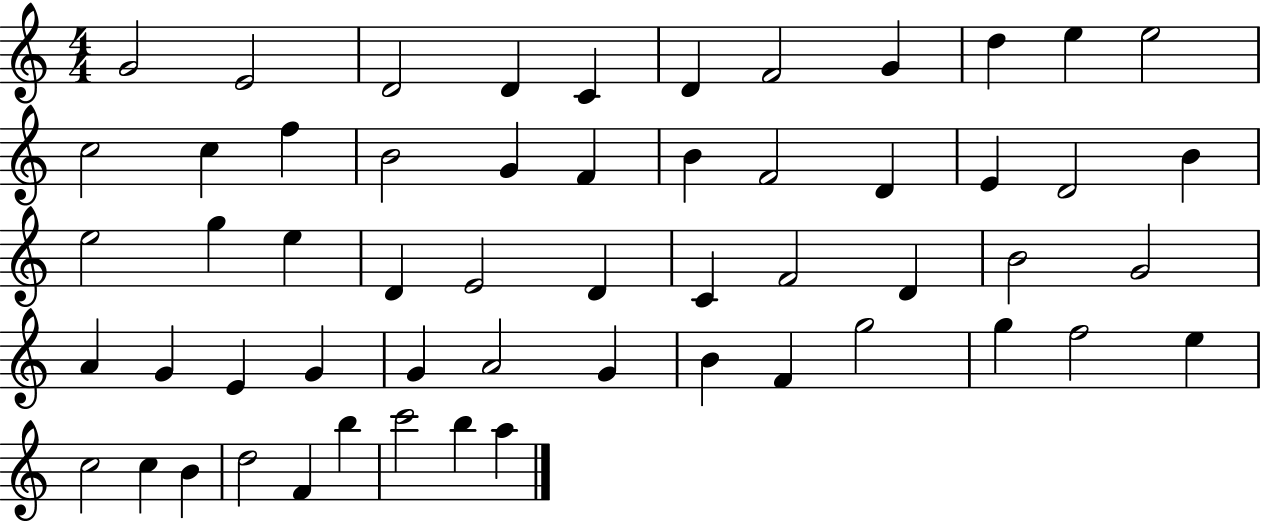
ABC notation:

X:1
T:
M:4/4
L:1/8
K:C
G4 E4 | D4 D2 C2 | D2 F4 G2 | d2 e2 e4 |
c4 c2 f2 | B4 G2 F2 | B2 F4 D2 | E2 D4 B2 |
e4 g2 e2 | D2 E4 D2 | C2 F4 D2 | B4 G4 |
A2 G2 E2 G2 | G2 A4 G2 | B2 F2 g4 | g2 f4 e2 |
c4 c2 B2 | d4 F2 b2 | c'4 b2 a2 |]